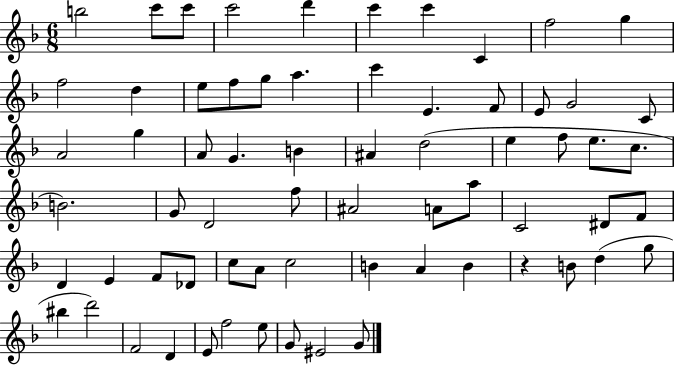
B5/h C6/e C6/e C6/h D6/q C6/q C6/q C4/q F5/h G5/q F5/h D5/q E5/e F5/e G5/e A5/q. C6/q E4/q. F4/e E4/e G4/h C4/e A4/h G5/q A4/e G4/q. B4/q A#4/q D5/h E5/q F5/e E5/e. C5/e. B4/h. G4/e D4/h F5/e A#4/h A4/e A5/e C4/h D#4/e F4/e D4/q E4/q F4/e Db4/e C5/e A4/e C5/h B4/q A4/q B4/q R/q B4/e D5/q G5/e B#5/q D6/h F4/h D4/q E4/e F5/h E5/e G4/e E#4/h G4/e